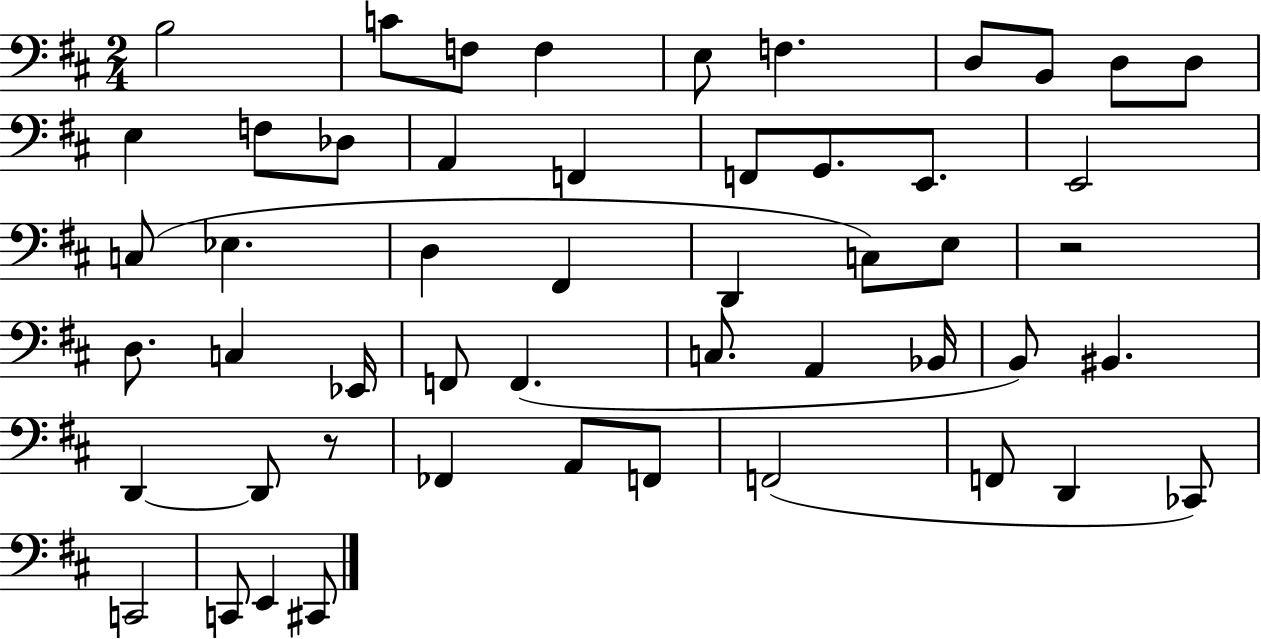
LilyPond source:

{
  \clef bass
  \numericTimeSignature
  \time 2/4
  \key d \major
  b2 | c'8 f8 f4 | e8 f4. | d8 b,8 d8 d8 | \break e4 f8 des8 | a,4 f,4 | f,8 g,8. e,8. | e,2 | \break c8( ees4. | d4 fis,4 | d,4 c8) e8 | r2 | \break d8. c4 ees,16 | f,8 f,4.( | c8. a,4 bes,16 | b,8) bis,4. | \break d,4~ d,8 r8 | fes,4 a,8 f,8 | f,2( | f,8 d,4 ces,8) | \break c,2 | c,8 e,4 cis,8 | \bar "|."
}